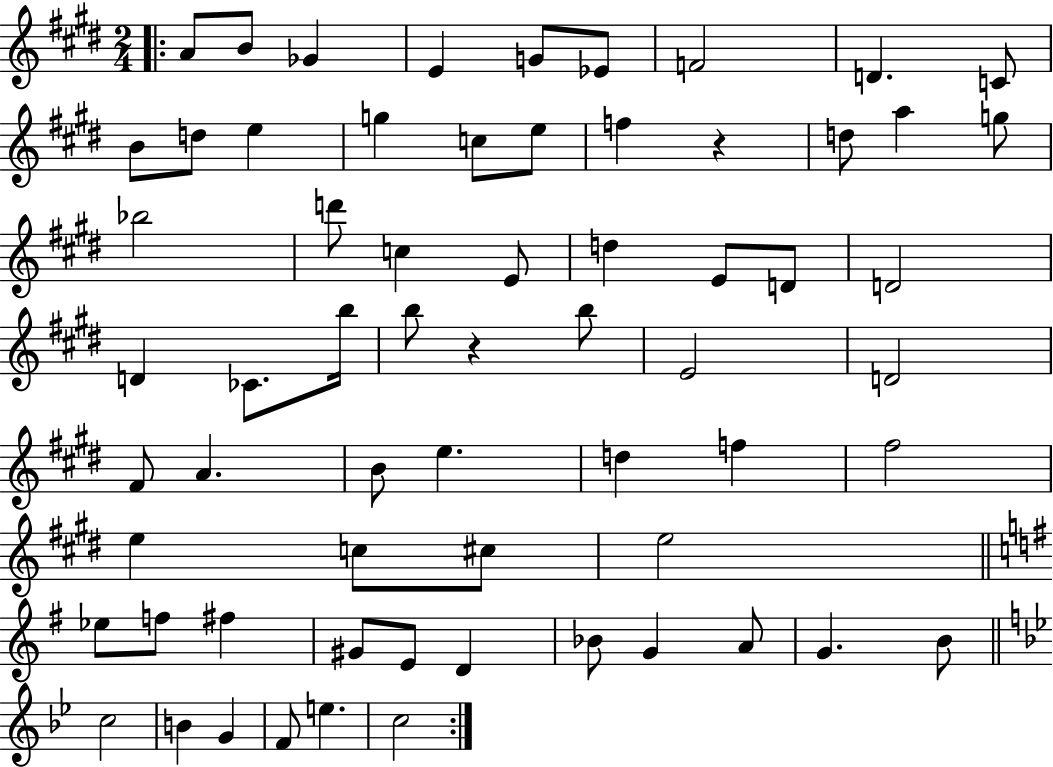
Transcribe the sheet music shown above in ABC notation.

X:1
T:
M:2/4
L:1/8
K:E
|: A B _G2 | E2 =G _E | =F4 | =D3 =C |
B =d e2 | =g2 =c e | =f2 z2 | =d a2 =g |
_b4 | =d' =c2 E | =d2 E =D | =D4 |
=D2 _C3/2 b/2 | b z2 b | E4 | =D4 |
F A3 | B e3 | =d2 =f2 | f4 |
e2 =c ^c | e4 ||
K:Em
_e =f ^f2 | ^G E D2 | _B G2 A | G3 B ||
K:Bb
c4 | =B2 G2 | F =e3 | c4 :|